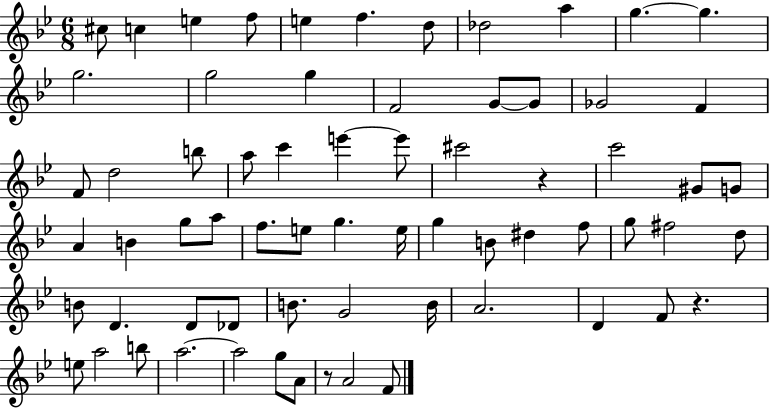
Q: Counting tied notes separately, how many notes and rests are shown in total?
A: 67